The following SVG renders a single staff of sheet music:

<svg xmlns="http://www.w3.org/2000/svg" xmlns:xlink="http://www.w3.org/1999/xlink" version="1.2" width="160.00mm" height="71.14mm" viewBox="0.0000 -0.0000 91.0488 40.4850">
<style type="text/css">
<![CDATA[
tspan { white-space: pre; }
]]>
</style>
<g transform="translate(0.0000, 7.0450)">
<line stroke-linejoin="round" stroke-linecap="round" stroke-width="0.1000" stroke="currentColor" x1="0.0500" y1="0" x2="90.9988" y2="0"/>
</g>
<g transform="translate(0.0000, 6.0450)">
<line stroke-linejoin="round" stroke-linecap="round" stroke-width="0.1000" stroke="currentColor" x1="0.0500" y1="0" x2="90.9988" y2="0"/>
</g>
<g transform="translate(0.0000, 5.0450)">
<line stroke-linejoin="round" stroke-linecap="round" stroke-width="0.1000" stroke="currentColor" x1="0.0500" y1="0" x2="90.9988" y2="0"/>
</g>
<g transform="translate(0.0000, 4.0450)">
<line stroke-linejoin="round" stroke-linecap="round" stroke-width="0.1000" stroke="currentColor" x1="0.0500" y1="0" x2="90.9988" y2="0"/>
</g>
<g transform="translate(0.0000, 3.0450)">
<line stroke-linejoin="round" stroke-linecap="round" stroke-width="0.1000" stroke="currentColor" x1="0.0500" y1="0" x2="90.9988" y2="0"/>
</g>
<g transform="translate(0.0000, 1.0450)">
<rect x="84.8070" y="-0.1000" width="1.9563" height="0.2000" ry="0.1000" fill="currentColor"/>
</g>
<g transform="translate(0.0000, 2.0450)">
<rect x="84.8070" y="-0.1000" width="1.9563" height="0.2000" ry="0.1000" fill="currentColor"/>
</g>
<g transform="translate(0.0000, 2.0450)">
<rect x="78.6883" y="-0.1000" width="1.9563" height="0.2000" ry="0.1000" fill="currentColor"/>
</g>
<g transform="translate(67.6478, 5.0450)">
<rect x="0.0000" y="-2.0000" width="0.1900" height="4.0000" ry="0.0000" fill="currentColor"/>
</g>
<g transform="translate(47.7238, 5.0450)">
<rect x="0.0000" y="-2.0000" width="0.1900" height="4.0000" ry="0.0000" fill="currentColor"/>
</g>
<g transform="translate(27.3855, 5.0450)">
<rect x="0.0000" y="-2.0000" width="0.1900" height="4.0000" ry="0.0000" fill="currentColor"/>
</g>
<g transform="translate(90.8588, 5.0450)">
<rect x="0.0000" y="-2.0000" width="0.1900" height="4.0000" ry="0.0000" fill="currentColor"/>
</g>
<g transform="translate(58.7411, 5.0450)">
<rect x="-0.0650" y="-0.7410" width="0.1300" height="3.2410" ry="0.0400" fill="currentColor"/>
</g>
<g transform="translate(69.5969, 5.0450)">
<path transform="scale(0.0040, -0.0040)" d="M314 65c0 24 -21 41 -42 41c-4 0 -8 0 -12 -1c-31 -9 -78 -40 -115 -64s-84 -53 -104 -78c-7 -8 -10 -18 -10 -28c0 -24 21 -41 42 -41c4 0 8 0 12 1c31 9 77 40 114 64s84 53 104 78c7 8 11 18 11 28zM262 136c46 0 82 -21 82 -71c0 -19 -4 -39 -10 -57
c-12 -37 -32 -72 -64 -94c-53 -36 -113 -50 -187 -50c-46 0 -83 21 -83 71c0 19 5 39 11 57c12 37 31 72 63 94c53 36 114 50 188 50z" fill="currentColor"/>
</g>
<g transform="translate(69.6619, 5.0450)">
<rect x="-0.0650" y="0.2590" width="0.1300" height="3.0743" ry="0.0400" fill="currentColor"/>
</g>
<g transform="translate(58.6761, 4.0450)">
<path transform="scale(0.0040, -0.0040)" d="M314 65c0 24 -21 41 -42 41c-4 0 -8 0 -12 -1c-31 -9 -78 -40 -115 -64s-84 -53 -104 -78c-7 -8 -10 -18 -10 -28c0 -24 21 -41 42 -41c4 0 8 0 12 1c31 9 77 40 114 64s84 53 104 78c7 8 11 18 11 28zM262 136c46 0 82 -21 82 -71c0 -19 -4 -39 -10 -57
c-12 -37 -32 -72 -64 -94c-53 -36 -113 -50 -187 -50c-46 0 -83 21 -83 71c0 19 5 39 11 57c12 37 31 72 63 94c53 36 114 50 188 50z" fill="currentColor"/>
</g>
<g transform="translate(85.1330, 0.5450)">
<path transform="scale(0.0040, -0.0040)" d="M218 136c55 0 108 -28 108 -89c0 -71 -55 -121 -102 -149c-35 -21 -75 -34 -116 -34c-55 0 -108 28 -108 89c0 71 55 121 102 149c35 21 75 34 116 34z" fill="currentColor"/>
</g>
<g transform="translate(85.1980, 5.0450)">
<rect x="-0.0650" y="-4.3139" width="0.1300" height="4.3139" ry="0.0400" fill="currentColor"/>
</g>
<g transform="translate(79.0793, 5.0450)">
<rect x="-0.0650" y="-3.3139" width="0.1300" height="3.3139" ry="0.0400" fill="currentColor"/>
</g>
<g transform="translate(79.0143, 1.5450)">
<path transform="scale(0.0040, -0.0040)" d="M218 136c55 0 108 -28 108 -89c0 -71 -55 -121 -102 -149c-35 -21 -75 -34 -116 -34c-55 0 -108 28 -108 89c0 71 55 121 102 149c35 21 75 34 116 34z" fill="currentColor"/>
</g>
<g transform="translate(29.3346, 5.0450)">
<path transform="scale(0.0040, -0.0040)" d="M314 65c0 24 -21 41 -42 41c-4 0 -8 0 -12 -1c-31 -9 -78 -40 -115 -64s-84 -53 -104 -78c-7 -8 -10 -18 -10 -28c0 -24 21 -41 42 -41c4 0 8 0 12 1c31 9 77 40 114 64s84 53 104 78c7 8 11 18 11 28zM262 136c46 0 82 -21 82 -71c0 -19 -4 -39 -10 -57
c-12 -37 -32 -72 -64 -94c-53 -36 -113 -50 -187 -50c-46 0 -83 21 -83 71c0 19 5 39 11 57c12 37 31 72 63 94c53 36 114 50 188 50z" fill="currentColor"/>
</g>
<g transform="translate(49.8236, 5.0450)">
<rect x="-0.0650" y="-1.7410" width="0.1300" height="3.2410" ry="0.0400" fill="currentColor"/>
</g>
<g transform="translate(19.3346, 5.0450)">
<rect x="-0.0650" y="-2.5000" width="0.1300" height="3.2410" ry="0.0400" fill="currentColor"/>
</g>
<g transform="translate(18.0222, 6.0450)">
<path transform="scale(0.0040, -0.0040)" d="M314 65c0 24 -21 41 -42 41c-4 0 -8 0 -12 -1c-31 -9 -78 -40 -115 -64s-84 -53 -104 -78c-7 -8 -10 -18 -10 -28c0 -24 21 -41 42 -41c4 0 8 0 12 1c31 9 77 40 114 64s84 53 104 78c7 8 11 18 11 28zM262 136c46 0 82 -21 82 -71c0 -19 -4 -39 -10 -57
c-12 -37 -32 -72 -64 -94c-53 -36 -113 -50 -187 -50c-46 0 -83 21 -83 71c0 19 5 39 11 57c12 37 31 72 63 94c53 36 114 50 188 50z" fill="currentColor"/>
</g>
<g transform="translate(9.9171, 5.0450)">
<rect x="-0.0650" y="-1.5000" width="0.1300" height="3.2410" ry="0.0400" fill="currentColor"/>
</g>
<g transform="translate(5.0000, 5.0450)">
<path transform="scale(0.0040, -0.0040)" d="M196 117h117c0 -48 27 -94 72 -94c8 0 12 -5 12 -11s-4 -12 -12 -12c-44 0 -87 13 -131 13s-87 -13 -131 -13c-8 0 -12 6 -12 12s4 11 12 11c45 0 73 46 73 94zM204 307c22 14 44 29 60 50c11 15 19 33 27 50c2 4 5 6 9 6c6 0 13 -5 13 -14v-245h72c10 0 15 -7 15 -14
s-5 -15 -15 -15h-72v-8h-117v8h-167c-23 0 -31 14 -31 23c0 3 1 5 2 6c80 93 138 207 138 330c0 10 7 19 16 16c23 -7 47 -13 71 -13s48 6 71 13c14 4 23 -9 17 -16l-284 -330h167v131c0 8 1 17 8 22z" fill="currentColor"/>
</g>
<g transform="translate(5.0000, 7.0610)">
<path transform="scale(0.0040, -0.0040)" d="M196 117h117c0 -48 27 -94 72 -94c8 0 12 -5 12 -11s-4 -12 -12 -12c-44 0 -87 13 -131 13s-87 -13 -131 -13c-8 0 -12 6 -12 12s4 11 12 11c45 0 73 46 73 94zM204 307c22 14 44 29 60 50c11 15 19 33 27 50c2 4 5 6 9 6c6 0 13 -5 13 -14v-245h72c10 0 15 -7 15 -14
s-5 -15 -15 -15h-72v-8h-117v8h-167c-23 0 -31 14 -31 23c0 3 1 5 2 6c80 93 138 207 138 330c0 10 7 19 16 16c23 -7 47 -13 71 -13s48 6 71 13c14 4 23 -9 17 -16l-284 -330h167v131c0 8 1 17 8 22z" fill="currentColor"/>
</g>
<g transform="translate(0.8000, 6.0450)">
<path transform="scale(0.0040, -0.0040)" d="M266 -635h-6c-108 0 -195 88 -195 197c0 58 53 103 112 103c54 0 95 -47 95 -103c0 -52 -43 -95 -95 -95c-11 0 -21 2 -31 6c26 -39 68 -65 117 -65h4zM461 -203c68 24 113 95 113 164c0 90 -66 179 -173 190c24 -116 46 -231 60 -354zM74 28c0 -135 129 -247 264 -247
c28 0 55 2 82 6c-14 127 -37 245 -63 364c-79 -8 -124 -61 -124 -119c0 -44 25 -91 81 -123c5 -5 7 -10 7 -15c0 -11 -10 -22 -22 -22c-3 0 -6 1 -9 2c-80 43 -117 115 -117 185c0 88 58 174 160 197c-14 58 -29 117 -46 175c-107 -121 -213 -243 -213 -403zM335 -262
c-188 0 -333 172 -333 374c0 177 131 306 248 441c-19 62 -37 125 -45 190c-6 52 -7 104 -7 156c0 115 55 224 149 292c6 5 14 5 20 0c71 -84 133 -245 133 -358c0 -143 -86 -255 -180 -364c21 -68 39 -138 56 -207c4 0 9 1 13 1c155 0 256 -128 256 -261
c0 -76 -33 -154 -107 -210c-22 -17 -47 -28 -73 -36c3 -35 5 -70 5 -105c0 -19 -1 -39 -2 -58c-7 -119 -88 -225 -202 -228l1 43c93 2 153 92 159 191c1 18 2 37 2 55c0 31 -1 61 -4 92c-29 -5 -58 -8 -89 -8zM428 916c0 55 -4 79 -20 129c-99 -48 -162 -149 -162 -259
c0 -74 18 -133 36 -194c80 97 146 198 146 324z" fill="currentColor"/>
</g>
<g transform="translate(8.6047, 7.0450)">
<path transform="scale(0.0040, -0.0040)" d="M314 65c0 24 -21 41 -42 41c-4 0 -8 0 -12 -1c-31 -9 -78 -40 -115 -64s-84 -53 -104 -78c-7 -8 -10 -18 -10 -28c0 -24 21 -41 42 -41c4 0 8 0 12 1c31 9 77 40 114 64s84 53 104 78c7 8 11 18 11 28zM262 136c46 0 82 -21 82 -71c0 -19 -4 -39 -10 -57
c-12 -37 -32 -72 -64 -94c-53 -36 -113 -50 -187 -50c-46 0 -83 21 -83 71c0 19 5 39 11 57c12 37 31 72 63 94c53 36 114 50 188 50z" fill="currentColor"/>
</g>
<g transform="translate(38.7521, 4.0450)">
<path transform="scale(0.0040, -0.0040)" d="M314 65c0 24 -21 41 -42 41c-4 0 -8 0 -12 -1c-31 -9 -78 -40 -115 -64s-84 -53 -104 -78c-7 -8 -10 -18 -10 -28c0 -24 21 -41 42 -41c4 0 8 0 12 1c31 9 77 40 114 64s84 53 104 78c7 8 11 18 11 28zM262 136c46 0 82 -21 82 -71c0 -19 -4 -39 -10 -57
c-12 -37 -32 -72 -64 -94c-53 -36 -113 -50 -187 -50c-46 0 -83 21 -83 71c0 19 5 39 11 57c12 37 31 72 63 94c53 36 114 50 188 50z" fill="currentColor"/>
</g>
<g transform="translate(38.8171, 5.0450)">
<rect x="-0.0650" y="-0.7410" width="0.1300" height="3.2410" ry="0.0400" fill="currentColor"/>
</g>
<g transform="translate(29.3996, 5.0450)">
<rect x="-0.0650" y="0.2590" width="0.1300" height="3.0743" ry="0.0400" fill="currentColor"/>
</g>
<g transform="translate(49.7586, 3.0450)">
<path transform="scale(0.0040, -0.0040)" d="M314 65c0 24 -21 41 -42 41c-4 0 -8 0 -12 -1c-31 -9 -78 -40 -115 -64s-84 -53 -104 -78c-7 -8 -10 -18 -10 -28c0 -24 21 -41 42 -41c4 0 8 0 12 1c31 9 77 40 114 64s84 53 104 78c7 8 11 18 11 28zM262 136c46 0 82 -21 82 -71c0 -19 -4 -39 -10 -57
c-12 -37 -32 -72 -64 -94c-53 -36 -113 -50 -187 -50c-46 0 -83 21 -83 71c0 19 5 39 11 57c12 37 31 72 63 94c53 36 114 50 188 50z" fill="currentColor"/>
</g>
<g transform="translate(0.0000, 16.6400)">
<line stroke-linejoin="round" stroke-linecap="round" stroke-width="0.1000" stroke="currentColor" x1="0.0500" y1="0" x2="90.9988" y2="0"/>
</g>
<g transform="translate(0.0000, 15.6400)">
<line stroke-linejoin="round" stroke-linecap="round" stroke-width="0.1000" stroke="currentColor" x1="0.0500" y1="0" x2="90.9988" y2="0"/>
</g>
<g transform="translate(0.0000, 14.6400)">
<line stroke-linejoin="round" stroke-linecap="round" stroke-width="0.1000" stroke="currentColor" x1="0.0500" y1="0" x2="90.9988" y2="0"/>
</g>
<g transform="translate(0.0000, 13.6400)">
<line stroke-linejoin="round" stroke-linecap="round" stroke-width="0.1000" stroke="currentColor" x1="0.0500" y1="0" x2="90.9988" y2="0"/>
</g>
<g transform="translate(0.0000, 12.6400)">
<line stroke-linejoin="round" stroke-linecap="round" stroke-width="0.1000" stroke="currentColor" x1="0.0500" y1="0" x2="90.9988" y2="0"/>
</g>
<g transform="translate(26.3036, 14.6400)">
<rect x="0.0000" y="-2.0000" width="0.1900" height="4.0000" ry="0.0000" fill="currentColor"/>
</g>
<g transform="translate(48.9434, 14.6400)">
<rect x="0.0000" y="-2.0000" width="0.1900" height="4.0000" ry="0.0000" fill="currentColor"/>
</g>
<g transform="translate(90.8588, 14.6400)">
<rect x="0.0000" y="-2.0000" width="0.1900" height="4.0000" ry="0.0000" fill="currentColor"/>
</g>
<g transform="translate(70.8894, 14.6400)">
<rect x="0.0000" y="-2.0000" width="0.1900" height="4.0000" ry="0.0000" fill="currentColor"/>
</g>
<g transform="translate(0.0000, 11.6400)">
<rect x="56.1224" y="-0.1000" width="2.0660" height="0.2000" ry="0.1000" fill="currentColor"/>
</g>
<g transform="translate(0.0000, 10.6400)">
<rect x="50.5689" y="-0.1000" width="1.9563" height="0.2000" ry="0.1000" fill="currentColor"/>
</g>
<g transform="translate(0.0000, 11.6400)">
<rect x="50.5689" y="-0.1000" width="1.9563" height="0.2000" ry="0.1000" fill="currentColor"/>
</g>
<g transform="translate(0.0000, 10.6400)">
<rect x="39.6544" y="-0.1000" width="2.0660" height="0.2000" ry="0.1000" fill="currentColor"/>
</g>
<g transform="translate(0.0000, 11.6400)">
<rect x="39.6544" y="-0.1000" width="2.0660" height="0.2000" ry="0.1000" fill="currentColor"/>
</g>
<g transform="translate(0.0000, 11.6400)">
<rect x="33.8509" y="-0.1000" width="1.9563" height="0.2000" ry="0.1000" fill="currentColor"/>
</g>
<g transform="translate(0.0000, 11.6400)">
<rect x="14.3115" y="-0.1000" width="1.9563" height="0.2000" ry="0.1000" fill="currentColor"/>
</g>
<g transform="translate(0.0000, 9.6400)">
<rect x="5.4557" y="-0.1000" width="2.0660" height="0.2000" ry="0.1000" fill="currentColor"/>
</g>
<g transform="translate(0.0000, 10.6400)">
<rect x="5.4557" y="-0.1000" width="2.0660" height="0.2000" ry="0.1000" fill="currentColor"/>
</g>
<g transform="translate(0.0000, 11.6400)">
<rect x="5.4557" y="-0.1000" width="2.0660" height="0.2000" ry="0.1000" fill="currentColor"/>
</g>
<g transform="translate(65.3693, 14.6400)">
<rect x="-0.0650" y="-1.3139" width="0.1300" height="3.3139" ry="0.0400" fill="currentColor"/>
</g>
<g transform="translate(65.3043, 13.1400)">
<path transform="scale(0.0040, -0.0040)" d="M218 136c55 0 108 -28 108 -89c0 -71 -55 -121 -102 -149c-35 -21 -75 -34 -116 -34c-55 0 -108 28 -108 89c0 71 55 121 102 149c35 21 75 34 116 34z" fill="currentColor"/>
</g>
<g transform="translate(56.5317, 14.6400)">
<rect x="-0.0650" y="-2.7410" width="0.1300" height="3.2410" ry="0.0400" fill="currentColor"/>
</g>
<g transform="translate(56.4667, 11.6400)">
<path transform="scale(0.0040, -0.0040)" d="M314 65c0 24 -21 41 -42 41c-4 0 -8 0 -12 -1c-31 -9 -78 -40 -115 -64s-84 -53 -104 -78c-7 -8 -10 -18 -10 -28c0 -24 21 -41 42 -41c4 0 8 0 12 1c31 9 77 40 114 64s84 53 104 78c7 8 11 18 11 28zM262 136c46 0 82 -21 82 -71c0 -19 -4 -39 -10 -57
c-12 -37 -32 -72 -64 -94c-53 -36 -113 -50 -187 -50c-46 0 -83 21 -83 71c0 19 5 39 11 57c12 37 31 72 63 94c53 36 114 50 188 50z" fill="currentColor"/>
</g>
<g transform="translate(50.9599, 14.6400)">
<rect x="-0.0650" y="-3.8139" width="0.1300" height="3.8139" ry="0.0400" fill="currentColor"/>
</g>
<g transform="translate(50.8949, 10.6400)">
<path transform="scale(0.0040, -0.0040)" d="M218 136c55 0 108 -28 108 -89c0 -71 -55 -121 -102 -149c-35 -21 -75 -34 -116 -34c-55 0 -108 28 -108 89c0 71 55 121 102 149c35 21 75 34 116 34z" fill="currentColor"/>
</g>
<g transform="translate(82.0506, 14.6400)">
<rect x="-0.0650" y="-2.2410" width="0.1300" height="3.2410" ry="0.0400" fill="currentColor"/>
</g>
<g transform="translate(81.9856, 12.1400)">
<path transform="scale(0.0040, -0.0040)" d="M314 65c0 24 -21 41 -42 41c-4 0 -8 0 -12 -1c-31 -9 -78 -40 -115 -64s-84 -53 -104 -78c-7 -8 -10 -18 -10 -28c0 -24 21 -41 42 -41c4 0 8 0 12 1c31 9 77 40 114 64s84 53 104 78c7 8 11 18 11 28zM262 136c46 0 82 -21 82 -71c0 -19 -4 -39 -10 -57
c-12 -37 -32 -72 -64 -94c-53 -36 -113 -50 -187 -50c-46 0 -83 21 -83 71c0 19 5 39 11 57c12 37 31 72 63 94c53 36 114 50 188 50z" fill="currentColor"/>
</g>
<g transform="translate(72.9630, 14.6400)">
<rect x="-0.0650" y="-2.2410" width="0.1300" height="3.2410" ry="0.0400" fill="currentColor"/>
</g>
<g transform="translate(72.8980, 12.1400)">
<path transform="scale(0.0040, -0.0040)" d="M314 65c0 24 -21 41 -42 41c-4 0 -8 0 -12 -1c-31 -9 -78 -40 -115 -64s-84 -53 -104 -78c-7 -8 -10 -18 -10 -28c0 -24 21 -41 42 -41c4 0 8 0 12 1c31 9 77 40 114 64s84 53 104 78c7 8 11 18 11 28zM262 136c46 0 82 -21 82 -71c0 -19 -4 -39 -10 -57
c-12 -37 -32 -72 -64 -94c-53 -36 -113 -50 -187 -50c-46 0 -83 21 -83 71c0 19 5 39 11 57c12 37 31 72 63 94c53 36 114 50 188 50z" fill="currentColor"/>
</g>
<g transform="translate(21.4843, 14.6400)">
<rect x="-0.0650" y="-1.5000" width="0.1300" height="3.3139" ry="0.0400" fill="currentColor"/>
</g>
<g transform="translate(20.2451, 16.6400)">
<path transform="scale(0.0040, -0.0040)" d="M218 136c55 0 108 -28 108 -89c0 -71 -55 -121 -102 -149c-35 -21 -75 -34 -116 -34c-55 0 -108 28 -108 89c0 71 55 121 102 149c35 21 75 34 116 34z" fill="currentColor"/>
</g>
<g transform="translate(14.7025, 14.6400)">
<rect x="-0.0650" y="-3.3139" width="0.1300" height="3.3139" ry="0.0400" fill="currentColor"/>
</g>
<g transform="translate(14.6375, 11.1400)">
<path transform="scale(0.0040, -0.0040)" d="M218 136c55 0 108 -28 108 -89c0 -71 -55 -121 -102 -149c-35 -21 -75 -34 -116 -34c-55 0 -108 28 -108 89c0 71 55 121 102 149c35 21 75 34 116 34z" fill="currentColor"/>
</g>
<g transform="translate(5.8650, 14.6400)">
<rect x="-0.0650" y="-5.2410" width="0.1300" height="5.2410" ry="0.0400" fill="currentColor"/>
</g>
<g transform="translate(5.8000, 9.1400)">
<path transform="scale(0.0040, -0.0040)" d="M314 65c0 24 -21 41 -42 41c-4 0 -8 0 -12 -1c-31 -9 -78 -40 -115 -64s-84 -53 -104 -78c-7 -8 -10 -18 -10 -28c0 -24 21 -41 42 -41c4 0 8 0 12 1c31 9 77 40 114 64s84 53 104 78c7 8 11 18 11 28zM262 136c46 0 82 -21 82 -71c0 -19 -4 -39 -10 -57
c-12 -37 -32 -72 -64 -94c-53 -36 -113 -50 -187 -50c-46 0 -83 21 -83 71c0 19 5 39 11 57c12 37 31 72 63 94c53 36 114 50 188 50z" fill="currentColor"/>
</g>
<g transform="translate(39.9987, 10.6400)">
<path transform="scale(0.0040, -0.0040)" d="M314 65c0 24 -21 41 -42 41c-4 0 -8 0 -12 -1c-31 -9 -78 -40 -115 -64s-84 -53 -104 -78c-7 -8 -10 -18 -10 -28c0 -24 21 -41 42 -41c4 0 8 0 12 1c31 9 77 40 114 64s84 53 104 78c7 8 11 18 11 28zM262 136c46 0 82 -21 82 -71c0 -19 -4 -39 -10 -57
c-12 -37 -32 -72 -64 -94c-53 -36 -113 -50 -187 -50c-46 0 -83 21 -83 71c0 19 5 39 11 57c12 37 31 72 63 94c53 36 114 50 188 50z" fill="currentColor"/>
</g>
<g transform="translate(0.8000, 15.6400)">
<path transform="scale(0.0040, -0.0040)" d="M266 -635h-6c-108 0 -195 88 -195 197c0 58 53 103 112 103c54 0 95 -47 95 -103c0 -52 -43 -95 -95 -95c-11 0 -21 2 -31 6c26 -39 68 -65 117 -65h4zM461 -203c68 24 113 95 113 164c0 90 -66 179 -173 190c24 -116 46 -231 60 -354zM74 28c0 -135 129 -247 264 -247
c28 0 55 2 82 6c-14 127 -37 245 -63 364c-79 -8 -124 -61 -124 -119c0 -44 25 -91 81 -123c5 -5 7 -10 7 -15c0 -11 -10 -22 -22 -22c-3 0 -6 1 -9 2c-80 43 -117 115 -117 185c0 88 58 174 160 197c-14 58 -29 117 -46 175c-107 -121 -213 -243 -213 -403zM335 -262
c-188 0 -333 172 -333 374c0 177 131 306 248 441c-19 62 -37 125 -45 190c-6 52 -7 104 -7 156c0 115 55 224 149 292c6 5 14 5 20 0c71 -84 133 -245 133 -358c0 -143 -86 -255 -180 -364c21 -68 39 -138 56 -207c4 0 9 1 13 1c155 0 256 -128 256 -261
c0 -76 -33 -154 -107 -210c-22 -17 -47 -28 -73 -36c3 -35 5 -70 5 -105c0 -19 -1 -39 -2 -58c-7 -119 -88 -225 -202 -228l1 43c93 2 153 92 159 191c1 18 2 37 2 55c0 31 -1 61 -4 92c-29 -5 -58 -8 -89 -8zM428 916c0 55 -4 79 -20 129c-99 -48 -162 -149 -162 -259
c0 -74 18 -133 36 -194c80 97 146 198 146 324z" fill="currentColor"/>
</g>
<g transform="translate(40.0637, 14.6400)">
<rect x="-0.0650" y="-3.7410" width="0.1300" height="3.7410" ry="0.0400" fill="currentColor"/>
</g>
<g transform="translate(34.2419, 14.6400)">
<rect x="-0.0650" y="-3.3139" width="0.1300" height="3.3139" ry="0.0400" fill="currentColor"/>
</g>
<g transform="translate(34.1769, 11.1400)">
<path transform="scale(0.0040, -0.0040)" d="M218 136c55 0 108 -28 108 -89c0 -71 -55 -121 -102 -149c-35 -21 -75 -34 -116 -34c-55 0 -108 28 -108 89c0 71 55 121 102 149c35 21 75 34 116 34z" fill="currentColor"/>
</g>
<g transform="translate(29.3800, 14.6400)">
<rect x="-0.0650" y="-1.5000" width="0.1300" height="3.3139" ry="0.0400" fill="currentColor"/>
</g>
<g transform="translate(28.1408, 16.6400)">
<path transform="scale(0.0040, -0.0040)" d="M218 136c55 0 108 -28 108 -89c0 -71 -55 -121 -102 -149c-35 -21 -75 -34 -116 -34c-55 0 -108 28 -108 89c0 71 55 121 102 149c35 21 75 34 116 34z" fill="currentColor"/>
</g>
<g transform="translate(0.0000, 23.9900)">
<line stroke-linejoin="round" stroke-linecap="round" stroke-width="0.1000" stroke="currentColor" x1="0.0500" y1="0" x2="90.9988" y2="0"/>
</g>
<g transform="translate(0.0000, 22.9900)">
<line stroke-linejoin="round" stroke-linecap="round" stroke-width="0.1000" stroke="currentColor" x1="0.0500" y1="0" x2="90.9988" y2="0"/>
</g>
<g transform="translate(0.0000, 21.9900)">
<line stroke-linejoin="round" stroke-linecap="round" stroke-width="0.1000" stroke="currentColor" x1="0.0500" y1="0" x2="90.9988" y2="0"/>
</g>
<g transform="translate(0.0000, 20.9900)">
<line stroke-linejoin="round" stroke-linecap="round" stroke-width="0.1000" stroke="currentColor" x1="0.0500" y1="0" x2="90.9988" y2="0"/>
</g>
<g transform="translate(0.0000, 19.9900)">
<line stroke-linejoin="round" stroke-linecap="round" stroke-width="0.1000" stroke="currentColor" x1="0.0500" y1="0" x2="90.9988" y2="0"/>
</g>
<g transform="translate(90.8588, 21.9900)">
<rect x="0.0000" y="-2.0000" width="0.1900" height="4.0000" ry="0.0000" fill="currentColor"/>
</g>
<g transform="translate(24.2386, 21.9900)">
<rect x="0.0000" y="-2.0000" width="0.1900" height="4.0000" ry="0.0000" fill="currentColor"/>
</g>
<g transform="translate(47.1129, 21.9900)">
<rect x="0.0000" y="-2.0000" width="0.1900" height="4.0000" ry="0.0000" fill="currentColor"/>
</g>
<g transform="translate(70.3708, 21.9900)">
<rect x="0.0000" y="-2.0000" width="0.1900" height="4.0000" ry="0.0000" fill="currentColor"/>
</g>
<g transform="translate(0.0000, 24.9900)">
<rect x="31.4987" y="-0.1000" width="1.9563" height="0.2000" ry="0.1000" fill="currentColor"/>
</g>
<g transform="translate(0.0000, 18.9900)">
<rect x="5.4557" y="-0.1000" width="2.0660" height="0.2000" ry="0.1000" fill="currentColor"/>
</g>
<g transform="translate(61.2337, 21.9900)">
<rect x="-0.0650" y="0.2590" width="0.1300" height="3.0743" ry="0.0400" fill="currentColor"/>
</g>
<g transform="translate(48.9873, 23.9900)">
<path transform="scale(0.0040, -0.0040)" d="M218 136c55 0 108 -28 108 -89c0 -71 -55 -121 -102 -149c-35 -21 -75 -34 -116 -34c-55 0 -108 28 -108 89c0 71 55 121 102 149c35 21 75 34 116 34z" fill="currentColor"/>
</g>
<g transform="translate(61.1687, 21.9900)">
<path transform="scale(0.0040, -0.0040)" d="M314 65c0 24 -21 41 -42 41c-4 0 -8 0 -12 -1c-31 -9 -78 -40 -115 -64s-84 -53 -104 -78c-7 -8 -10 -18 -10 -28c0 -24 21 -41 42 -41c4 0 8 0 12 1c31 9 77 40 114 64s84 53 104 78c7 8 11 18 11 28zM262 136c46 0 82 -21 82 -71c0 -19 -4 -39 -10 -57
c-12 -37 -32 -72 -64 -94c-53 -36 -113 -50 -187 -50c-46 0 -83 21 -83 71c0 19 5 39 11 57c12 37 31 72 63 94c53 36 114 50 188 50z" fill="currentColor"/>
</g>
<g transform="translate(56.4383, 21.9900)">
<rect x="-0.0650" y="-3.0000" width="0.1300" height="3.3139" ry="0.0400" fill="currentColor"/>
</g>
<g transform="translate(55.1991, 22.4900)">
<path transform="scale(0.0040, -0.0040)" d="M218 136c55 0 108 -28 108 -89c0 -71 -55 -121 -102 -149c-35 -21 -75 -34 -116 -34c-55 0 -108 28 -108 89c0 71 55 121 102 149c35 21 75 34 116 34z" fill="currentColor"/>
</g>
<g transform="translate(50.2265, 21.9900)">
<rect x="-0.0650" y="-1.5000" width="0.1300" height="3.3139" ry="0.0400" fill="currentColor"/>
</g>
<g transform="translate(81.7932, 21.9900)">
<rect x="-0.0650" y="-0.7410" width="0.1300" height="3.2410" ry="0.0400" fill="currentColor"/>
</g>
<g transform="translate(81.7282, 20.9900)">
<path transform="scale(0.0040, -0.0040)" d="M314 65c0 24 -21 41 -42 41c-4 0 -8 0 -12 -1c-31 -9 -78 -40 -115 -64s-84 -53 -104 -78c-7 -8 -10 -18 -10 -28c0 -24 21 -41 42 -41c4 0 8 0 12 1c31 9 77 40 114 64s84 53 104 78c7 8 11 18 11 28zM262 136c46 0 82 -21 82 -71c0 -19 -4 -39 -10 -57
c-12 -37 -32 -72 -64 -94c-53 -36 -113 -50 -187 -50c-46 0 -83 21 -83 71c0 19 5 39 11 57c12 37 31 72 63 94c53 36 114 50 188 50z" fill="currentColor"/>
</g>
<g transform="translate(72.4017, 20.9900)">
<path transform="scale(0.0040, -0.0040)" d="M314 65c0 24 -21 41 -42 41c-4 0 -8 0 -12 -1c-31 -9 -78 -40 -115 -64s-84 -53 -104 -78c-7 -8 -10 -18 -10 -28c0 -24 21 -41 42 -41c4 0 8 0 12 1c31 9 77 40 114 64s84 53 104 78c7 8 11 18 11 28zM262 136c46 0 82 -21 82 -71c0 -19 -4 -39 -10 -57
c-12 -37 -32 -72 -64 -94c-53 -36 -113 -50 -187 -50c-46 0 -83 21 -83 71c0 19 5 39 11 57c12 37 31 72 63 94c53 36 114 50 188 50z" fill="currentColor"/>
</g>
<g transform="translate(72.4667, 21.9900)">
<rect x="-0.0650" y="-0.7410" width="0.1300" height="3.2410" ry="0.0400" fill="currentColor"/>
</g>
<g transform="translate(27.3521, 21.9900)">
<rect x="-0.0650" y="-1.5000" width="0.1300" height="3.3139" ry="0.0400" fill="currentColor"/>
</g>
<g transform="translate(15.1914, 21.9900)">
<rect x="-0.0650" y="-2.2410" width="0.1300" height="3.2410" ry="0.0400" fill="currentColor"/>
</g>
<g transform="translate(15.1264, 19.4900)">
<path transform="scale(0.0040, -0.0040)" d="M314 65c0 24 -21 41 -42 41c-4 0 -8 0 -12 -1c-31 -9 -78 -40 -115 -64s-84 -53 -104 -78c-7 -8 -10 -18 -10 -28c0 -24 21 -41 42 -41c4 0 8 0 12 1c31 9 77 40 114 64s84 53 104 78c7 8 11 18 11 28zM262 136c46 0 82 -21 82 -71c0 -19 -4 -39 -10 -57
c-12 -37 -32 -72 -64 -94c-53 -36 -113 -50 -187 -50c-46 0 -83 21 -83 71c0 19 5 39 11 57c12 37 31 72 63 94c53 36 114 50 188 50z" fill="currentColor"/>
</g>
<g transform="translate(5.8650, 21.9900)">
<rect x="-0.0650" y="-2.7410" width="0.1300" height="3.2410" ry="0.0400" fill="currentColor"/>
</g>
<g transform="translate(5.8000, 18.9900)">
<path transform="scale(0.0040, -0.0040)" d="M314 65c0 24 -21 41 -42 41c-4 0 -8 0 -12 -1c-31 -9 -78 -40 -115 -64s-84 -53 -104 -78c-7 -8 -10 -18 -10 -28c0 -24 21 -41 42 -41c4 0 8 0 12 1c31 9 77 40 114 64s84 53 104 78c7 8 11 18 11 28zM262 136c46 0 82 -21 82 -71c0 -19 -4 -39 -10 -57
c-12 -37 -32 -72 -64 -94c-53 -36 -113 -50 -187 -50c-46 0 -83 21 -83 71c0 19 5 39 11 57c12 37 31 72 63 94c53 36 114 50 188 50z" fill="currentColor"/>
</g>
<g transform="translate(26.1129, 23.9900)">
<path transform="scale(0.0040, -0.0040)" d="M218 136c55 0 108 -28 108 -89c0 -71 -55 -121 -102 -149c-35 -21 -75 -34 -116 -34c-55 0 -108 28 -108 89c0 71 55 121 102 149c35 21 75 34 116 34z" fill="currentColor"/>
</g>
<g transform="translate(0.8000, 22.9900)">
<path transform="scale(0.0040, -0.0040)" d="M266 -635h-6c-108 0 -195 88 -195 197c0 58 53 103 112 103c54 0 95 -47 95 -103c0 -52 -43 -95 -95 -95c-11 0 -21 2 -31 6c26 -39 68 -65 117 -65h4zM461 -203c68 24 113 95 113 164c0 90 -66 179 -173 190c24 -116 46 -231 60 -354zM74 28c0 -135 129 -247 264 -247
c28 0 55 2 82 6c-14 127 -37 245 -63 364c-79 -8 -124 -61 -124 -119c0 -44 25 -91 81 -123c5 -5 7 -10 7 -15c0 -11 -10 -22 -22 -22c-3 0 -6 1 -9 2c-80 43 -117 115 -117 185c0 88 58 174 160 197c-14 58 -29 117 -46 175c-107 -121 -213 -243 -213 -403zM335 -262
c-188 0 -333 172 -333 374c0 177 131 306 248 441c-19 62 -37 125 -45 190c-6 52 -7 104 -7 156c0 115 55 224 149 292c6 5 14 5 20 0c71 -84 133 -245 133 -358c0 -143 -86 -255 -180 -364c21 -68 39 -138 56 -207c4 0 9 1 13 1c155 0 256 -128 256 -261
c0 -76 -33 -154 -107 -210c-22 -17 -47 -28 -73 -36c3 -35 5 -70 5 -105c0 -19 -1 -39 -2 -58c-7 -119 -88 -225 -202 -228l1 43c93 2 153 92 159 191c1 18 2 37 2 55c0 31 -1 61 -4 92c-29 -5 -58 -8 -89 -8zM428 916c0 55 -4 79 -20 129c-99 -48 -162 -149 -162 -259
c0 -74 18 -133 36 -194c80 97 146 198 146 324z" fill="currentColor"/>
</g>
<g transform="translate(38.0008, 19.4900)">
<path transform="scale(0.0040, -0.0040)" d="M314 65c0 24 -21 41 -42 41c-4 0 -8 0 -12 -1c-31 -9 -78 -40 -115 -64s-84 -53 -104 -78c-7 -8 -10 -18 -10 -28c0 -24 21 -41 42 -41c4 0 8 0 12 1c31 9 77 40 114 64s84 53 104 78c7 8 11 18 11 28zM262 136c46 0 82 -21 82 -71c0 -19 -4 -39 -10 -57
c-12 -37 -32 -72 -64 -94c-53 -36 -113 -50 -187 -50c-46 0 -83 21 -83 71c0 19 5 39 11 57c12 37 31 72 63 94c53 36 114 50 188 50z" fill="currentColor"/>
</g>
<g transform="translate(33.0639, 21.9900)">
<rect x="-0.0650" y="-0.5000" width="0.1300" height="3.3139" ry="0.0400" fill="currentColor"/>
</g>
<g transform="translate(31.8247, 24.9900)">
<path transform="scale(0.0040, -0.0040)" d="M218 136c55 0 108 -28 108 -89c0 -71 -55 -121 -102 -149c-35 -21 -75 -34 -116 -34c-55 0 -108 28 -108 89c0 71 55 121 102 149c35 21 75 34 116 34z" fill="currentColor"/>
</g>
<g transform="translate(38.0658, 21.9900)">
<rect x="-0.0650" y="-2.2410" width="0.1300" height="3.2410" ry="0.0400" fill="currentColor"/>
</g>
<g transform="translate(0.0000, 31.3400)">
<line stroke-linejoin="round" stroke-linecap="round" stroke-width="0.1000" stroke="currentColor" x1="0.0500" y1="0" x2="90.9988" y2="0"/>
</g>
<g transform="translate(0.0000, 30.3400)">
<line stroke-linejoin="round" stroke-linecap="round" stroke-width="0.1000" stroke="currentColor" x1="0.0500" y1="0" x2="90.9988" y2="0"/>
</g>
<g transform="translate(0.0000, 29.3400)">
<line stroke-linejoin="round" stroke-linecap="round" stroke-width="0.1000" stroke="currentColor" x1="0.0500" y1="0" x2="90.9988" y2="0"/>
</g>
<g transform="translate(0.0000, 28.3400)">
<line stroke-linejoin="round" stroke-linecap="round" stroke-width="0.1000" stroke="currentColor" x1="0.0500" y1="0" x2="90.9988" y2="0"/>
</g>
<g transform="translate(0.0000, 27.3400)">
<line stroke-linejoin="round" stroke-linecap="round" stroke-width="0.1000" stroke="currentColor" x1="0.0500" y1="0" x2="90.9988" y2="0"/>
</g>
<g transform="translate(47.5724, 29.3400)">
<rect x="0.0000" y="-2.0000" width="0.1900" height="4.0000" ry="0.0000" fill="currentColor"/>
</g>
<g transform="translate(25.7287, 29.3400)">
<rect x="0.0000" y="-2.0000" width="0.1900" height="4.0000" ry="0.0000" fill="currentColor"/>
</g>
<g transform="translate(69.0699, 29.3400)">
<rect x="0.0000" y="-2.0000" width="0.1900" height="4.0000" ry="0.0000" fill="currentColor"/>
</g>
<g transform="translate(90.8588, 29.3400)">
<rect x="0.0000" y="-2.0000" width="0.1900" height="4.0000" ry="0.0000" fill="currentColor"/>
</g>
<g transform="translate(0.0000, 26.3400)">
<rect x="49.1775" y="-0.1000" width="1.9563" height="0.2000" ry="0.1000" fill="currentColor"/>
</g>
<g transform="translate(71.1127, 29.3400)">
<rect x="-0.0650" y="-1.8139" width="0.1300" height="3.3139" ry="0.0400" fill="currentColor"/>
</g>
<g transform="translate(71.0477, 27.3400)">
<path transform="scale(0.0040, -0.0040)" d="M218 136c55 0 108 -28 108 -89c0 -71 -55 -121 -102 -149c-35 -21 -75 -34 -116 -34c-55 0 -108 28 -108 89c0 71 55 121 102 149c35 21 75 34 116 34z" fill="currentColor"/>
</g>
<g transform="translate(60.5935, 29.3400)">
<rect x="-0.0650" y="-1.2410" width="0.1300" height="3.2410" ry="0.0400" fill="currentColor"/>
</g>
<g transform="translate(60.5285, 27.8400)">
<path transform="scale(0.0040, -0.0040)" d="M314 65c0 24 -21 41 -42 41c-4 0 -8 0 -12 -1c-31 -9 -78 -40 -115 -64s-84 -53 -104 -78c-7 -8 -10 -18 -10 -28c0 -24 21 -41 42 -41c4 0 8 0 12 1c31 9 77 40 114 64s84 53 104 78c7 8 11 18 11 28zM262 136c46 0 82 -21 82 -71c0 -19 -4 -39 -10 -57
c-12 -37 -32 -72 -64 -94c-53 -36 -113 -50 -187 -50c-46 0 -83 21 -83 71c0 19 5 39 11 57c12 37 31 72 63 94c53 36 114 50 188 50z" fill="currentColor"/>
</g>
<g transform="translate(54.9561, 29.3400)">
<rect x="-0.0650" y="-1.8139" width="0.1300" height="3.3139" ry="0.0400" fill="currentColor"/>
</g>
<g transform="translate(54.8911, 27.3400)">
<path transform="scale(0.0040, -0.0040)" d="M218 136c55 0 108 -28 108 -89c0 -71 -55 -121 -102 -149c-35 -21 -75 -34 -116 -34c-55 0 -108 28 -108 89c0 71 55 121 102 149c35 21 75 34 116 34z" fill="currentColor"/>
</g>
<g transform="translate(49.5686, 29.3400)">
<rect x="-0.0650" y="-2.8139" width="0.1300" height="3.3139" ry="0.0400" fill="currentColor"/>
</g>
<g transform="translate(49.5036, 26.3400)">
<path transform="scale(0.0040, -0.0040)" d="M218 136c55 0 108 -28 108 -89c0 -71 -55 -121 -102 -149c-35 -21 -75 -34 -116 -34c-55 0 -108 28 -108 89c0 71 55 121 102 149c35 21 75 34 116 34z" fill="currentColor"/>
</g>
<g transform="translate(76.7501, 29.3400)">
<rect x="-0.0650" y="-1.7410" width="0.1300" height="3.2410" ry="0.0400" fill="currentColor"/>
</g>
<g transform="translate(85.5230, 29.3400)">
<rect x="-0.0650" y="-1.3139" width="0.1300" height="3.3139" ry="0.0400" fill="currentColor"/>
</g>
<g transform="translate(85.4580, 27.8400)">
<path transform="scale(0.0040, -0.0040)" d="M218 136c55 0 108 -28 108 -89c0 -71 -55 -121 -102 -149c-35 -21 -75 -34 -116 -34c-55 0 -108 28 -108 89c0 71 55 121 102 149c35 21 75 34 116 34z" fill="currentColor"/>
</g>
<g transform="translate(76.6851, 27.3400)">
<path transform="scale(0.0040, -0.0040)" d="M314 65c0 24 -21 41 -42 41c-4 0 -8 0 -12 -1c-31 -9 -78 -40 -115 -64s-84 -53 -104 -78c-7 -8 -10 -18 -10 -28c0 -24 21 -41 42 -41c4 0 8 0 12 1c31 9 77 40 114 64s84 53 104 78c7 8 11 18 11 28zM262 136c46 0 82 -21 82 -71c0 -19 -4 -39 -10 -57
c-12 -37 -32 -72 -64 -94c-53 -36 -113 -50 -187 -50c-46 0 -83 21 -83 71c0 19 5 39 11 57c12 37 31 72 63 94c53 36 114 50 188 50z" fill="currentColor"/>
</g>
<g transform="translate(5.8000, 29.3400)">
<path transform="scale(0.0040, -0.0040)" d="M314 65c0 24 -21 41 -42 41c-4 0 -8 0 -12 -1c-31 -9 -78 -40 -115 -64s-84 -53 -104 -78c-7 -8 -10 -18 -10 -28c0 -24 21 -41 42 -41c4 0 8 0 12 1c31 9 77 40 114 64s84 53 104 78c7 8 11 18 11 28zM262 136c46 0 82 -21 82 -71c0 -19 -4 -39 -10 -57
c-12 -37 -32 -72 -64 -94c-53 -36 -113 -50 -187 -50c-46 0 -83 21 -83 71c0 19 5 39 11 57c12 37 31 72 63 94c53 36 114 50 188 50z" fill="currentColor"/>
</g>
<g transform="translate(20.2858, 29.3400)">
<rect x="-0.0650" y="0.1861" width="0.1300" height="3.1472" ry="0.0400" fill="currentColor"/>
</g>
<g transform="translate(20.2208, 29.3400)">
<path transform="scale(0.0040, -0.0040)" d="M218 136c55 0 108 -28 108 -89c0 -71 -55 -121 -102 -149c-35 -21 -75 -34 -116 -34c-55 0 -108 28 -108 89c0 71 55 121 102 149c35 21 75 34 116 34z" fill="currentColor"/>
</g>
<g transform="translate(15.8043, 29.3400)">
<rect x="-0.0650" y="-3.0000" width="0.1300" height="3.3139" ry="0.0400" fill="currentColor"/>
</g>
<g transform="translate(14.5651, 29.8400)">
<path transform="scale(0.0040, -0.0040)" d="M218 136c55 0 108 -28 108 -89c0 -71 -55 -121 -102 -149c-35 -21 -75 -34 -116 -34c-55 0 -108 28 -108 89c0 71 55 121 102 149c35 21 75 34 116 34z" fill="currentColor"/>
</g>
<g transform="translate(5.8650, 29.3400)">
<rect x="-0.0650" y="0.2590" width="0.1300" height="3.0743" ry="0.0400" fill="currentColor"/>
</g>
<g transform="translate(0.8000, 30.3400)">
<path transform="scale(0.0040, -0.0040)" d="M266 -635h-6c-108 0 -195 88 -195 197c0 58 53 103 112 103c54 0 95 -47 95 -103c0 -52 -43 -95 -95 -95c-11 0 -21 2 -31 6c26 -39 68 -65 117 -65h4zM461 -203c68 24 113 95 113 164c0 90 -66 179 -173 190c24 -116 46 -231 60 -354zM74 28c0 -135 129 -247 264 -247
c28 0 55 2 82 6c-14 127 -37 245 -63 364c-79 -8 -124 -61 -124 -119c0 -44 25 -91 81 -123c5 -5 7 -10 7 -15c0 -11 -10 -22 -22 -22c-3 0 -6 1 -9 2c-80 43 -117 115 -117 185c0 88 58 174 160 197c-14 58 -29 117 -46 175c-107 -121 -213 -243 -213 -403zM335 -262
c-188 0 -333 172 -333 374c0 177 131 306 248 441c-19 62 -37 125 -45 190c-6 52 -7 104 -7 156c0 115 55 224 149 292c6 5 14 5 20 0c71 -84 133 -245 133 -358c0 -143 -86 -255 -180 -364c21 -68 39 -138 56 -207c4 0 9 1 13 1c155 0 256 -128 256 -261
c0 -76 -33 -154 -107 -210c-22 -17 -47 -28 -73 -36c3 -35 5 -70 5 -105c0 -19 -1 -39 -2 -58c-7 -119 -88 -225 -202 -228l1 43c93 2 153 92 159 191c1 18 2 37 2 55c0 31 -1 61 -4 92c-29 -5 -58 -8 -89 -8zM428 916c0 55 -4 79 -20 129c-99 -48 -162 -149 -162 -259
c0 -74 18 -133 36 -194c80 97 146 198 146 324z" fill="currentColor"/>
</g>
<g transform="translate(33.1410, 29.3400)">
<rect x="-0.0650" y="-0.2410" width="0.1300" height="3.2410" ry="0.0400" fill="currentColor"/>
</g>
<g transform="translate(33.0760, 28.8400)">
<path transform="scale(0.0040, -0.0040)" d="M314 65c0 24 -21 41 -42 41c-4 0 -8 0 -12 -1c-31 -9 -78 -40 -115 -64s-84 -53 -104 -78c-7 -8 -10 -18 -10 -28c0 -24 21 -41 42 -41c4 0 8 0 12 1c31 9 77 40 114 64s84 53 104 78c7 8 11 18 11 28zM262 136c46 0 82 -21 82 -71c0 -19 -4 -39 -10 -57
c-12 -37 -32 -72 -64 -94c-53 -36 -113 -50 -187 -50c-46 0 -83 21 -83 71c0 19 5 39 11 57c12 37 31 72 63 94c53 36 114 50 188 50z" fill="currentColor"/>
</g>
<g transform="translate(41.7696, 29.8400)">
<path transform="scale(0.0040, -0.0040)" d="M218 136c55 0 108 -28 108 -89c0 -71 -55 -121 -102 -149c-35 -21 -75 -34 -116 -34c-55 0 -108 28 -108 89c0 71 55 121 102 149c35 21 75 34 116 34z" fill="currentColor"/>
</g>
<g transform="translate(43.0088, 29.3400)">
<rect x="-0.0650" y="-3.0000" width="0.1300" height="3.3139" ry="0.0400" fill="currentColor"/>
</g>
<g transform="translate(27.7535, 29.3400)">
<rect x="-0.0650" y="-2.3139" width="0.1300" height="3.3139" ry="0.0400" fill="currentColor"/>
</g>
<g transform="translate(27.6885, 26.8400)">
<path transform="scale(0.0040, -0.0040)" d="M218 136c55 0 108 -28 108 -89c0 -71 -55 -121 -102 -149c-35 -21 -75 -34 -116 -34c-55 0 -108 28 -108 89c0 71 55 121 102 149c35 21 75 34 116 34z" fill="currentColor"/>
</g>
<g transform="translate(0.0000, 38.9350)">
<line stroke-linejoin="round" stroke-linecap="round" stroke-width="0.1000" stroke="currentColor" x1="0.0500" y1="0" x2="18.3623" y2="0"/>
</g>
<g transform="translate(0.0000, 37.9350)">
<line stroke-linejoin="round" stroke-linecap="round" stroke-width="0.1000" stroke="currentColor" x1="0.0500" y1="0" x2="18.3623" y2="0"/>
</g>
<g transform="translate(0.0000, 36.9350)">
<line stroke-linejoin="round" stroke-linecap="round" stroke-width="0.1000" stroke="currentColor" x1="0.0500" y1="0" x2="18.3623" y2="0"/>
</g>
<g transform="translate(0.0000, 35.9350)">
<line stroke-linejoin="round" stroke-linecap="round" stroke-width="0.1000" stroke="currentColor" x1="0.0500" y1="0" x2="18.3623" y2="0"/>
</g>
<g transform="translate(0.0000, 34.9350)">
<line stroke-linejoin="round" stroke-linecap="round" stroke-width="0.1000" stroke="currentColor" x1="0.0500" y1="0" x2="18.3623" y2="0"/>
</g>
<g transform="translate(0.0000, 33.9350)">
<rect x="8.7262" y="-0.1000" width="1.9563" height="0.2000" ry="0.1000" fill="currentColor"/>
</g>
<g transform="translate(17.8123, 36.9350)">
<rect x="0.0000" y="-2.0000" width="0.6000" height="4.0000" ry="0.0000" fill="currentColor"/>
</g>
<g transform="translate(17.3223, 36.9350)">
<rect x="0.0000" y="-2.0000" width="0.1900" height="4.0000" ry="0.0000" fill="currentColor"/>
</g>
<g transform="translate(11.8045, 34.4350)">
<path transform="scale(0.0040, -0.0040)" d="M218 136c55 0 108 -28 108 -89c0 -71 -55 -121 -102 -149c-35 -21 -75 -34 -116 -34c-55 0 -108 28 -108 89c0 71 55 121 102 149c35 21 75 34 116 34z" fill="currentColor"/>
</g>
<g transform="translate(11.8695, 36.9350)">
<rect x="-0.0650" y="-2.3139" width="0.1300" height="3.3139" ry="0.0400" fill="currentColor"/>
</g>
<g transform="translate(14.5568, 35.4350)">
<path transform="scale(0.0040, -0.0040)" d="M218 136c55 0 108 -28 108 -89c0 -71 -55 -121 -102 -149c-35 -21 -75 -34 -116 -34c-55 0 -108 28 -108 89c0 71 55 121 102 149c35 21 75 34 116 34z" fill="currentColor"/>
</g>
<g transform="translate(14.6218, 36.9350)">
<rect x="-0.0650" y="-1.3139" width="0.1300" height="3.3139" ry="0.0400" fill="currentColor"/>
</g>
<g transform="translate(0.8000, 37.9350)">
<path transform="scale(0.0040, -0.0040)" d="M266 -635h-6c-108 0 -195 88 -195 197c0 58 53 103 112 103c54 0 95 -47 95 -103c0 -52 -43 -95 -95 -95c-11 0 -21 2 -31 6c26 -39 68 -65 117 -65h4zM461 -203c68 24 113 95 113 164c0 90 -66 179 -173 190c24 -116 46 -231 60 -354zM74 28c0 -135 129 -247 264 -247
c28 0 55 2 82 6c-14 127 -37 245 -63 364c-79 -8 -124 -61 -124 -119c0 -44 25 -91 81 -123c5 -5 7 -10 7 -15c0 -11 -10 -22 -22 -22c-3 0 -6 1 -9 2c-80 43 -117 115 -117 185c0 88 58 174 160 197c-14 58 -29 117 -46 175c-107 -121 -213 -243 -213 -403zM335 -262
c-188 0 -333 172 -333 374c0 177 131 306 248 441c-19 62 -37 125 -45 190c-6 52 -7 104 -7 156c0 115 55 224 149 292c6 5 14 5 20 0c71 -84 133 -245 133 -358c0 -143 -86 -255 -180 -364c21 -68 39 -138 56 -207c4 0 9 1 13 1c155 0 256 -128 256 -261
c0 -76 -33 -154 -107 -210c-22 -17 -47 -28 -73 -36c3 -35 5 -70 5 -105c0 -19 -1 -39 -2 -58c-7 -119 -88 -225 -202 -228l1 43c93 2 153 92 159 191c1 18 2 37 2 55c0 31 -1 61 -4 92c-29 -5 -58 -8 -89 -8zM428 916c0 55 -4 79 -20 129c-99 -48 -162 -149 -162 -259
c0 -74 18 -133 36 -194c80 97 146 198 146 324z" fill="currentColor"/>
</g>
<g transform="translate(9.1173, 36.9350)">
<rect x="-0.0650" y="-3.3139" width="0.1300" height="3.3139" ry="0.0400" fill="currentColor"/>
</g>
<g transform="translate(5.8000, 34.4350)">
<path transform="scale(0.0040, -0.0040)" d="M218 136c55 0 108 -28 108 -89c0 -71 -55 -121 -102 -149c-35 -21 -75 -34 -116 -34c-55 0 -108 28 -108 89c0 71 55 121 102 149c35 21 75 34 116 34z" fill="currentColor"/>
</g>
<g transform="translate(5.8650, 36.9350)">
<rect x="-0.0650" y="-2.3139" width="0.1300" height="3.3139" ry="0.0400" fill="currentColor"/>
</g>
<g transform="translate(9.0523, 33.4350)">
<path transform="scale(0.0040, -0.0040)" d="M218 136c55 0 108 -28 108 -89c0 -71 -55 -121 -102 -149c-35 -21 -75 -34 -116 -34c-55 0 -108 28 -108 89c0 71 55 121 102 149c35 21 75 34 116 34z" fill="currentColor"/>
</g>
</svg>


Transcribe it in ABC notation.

X:1
T:
M:4/4
L:1/8
K:C
E4 G4 | B4 d4 | f4 d4 | B4 b2 d'2 |
f'4 b2 E2 | E2 b2 c'4 | c'2 a4 e2 | g4 g4 |
a4 g4 | E2 C2 g4 | E2 A2 B4 | d4 d4 |
B4 A2 B2 | g2 c4 A2 | a2 f2 e4 | f2 f4 e2 |
g2 b2 g2 e2 |]